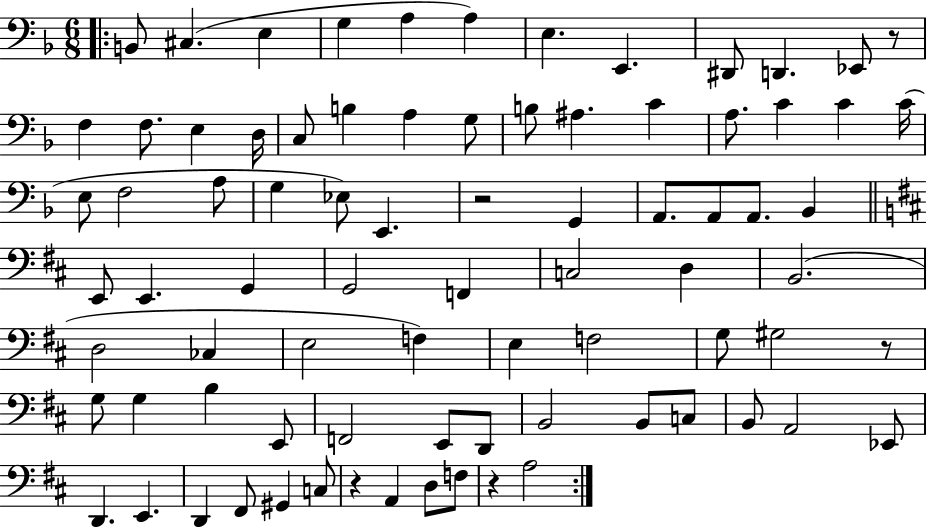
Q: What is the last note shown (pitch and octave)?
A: A3